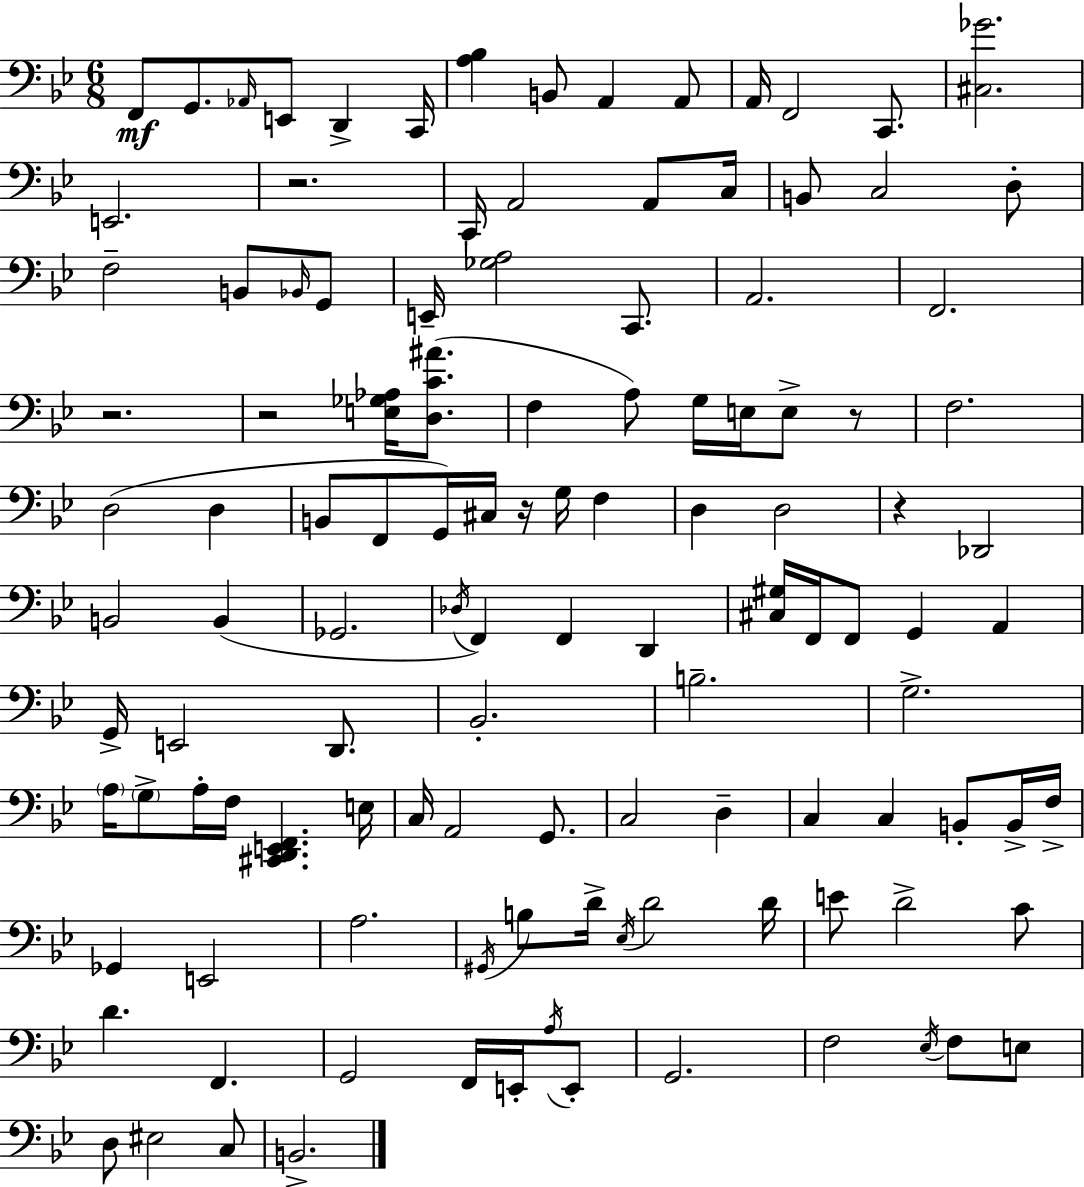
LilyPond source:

{
  \clef bass
  \numericTimeSignature
  \time 6/8
  \key bes \major
  f,8\mf g,8. \grace { aes,16 } e,8 d,4-> c,16 | <a bes>4 b,8 a,4 a,8 | a,16 f,2 c,8. | <cis ges'>2. | \break e,2. | r2. | c,16 a,2 a,8 c16 | b,8 c2 d8-. | \break f2-- b,8 \grace { bes,16 } g,8 | e,16-- <ges a>2 c,8. | a,2. | f,2. | \break r2. | r2 <e ges aes>16 <d c' ais'>8.( | f4 a8) g16 e16 e8-> r8 | f2. | \break d2( d4 | b,8 f,8 g,16) cis16 r16 g16 f4 | d4 d2 | r4 des,2 | \break b,2 b,4( | ges,2. | \acciaccatura { des16 } f,4) f,4 d,4 | <cis gis>16 f,16 f,8 g,4 a,4 | \break g,16-> e,2 d,8. | bes,2.-. | b2.-- | g2.-> | \break \parenthesize a16 \parenthesize g8-> a16-. f16 <cis, d, e, f,>4. e16 | c16 a,2 g,8. | c2 d4-- | c4 c4 b,8-. b,16-> f16-> | \break ges,4 e,2 | a2. | \acciaccatura { gis,16 } b8 d'16-> \acciaccatura { ees16 } d'2 d'16 | e'8 d'2-> c'8 | \break d'4. f,4. | g,2 f,16 e,16-. \acciaccatura { a16 } e,8-. | g,2. | f2 \acciaccatura { ees16 } f8 e8 | \break d8 eis2 c8 | b,2.-> | \bar "|."
}